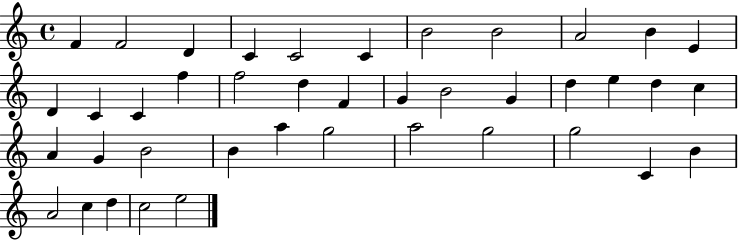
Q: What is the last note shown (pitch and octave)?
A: E5